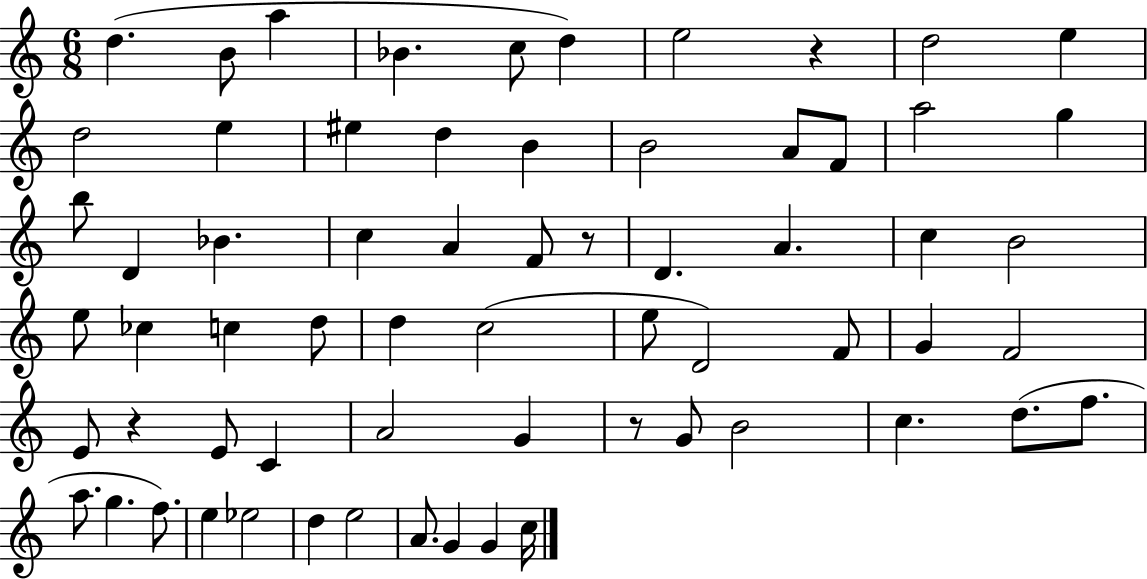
D5/q. B4/e A5/q Bb4/q. C5/e D5/q E5/h R/q D5/h E5/q D5/h E5/q E#5/q D5/q B4/q B4/h A4/e F4/e A5/h G5/q B5/e D4/q Bb4/q. C5/q A4/q F4/e R/e D4/q. A4/q. C5/q B4/h E5/e Cb5/q C5/q D5/e D5/q C5/h E5/e D4/h F4/e G4/q F4/h E4/e R/q E4/e C4/q A4/h G4/q R/e G4/e B4/h C5/q. D5/e. F5/e. A5/e. G5/q. F5/e. E5/q Eb5/h D5/q E5/h A4/e. G4/q G4/q C5/s